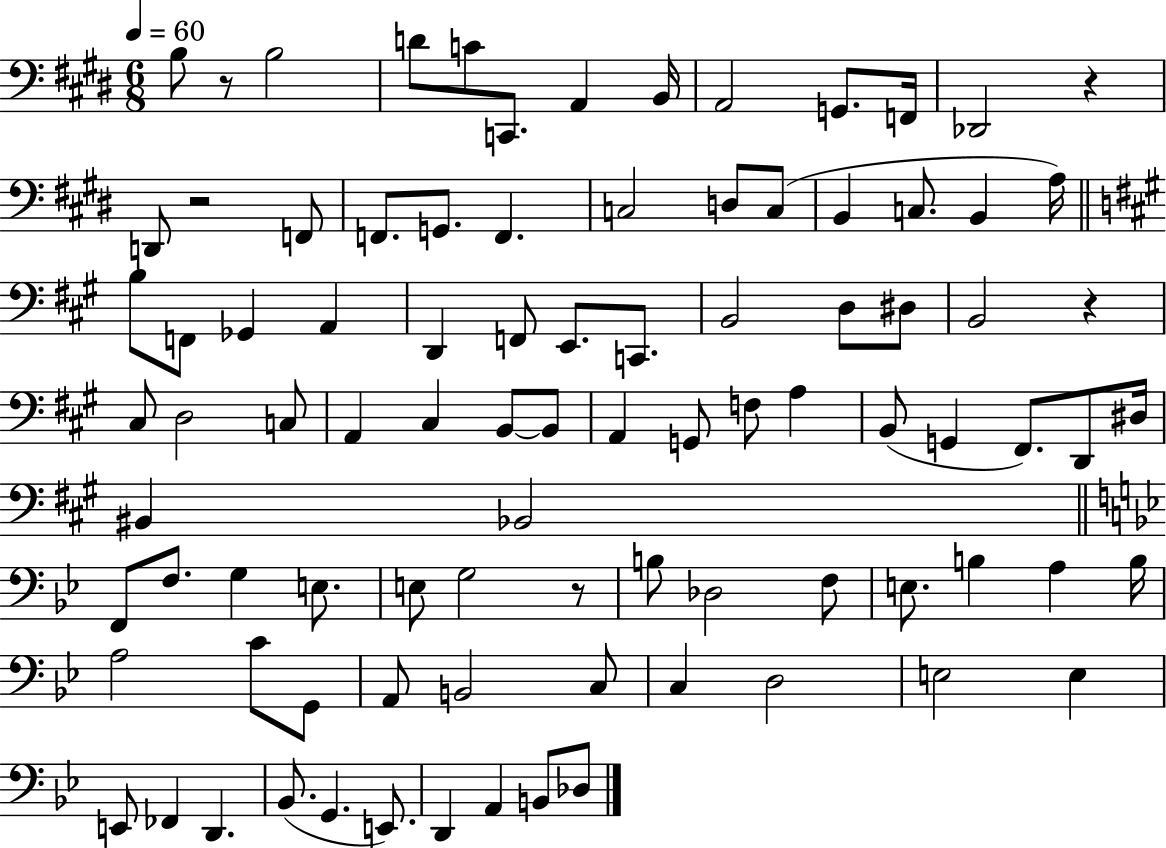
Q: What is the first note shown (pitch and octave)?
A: B3